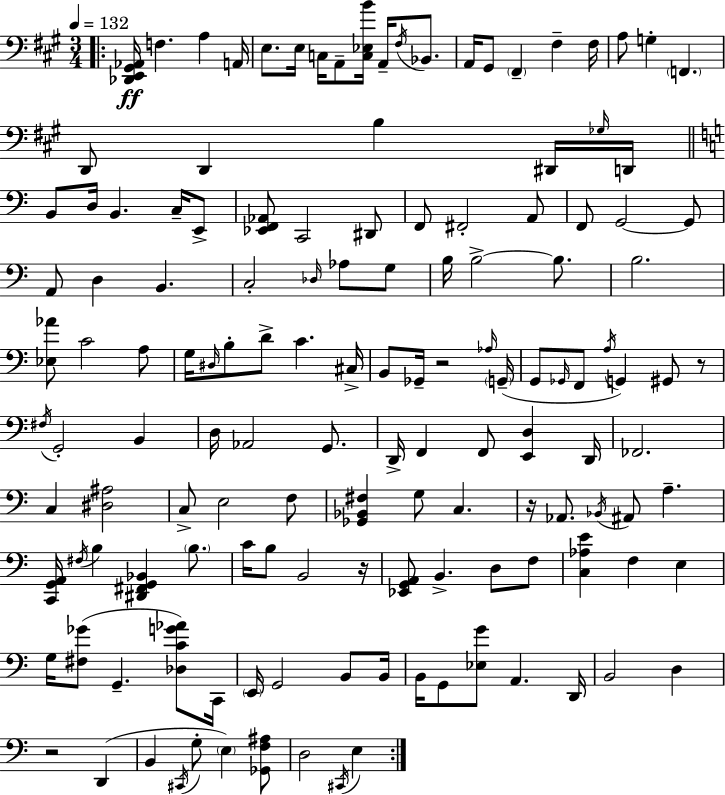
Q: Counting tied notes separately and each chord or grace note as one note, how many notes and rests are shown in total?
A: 139